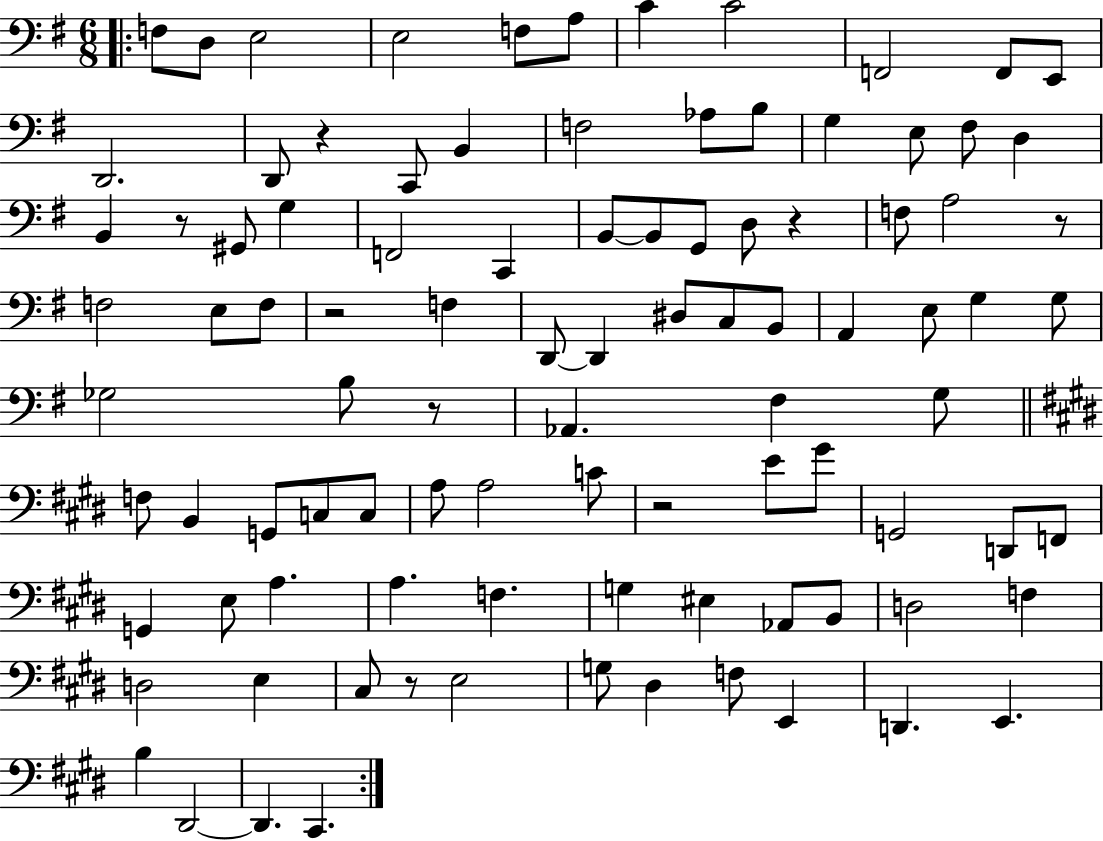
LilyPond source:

{
  \clef bass
  \numericTimeSignature
  \time 6/8
  \key g \major
  \repeat volta 2 { \bar ".|:" f8 d8 e2 | e2 f8 a8 | c'4 c'2 | f,2 f,8 e,8 | \break d,2. | d,8 r4 c,8 b,4 | f2 aes8 b8 | g4 e8 fis8 d4 | \break b,4 r8 gis,8 g4 | f,2 c,4 | b,8~ b,8 g,8 d8 r4 | f8 a2 r8 | \break f2 e8 f8 | r2 f4 | d,8~ d,4 dis8 c8 b,8 | a,4 e8 g4 g8 | \break ges2 b8 r8 | aes,4. fis4 g8 | \bar "||" \break \key e \major f8 b,4 g,8 c8 c8 | a8 a2 c'8 | r2 e'8 gis'8 | g,2 d,8 f,8 | \break g,4 e8 a4. | a4. f4. | g4 eis4 aes,8 b,8 | d2 f4 | \break d2 e4 | cis8 r8 e2 | g8 dis4 f8 e,4 | d,4. e,4. | \break b4 dis,2~ | dis,4. cis,4. | }
}